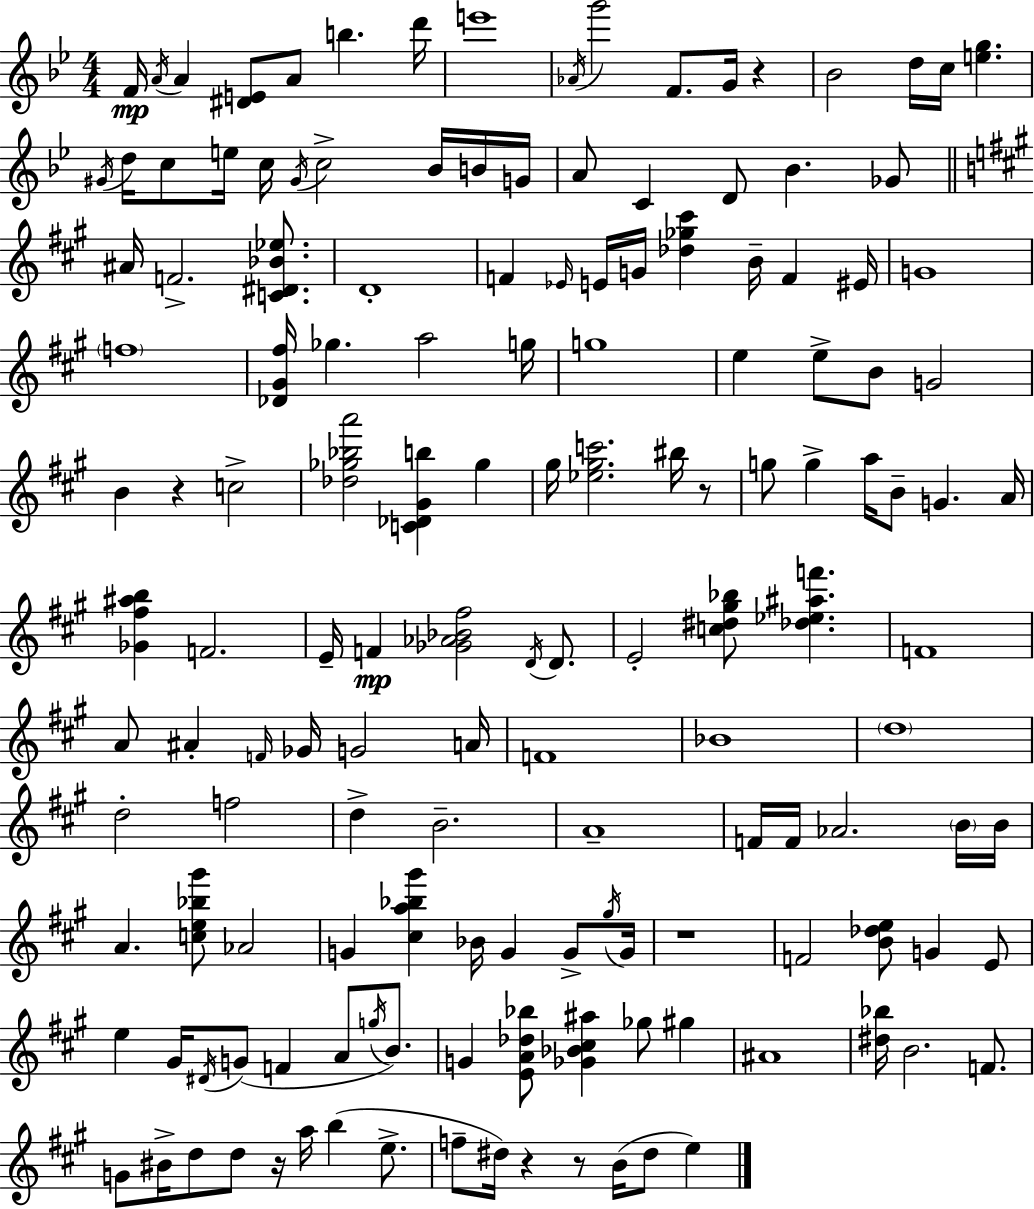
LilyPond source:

{
  \clef treble
  \numericTimeSignature
  \time 4/4
  \key g \minor
  f'16\mp \acciaccatura { a'16 } a'4 <dis' e'>8 a'8 b''4. d'''16 | e'''1 | \acciaccatura { aes'16 } g'''2 f'8. g'16 r4 | bes'2 d''16 c''16 <e'' g''>4. | \break \acciaccatura { gis'16 } d''16 c''8 e''16 c''16 \acciaccatura { gis'16 } c''2-> bes'16 b'16 g'16 | a'8 c'4 d'8 bes'4. ges'8 | \bar "||" \break \key a \major ais'16 f'2.-> <c' dis' bes' ees''>8. | d'1-. | f'4 \grace { ees'16 } e'16 g'16 <des'' ges'' cis'''>4 b'16-- f'4 eis'16 | g'1 | \break \parenthesize f''1 | <des' gis' fis''>16 ges''4. a''2 g''16 | g''1 | e''4 e''8-> b'8 g'2 | \break b'4 r4 c''2-> | <des'' ges'' bes'' a'''>2 <c' des' gis' b''>4 ges''4 | gis''16 <ees'' gis'' c'''>2. bis''16 r8 | g''8 g''4-> a''16 b'8-- g'4. a'16 | \break <ges' fis'' ais'' b''>4 f'2. | e'16-- f'4\mp <ges' aes' bes' fis''>2 \acciaccatura { d'16 } d'8. | e'2-. <c'' dis'' gis'' bes''>8 <des'' ees'' ais'' f'''>4. | f'1 | \break a'8 ais'4-. \grace { f'16 } ges'16 g'2 a'16 | f'1 | bes'1 | \parenthesize d''1 | \break d''2-. f''2 | d''4-> b'2.-- | a'1-- | f'16 f'16 aes'2. \parenthesize b'16 b'16 | \break a'4. <c'' e'' bes'' gis'''>8 aes'2 | g'4 <cis'' a'' bes'' gis'''>4 bes'16 g'4 g'8-> \acciaccatura { gis''16 } g'16 | r1 | f'2 <b' des'' e''>8 g'4 e'8 | \break e''4 gis'16 \acciaccatura { dis'16 } g'8( f'4 a'8 \acciaccatura { g''16 } b'8.) | g'4 <e' a' des'' bes''>8 <ges' bes' cis'' ais''>4 ges''8 gis''4 | ais'1 | <dis'' bes''>16 b'2. f'8. | \break g'8 bis'16-> d''8 d''8 r16 a''16 b''4( e''8.-> | f''8-- dis''16) r4 r8 b'16( dis''8 e''4) | \bar "|."
}